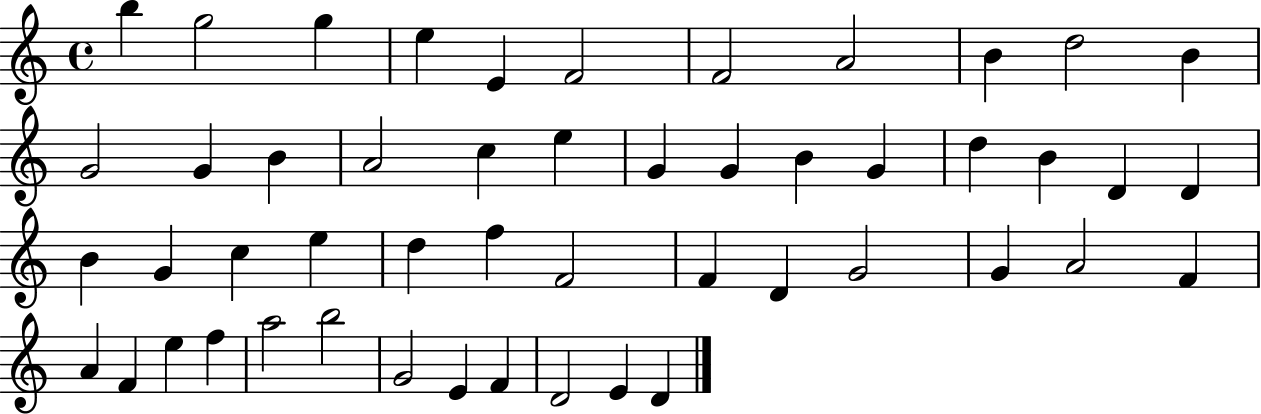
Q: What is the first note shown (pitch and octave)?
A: B5